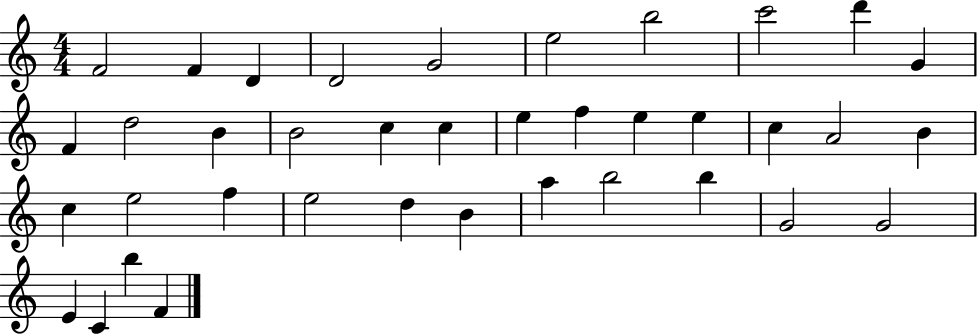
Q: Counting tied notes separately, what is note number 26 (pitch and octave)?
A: F5